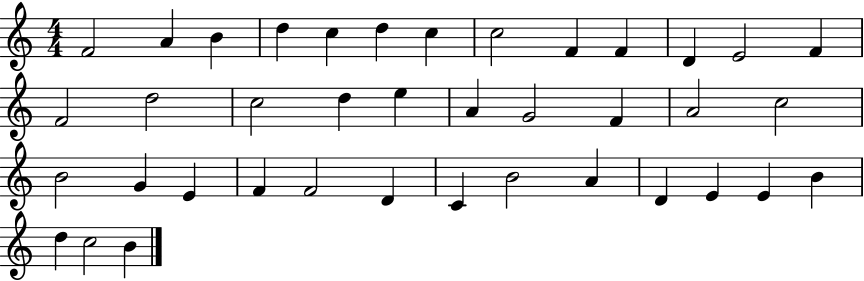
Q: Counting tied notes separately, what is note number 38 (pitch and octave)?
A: C5